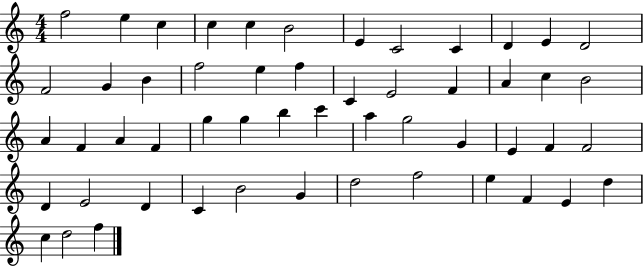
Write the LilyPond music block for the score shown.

{
  \clef treble
  \numericTimeSignature
  \time 4/4
  \key c \major
  f''2 e''4 c''4 | c''4 c''4 b'2 | e'4 c'2 c'4 | d'4 e'4 d'2 | \break f'2 g'4 b'4 | f''2 e''4 f''4 | c'4 e'2 f'4 | a'4 c''4 b'2 | \break a'4 f'4 a'4 f'4 | g''4 g''4 b''4 c'''4 | a''4 g''2 g'4 | e'4 f'4 f'2 | \break d'4 e'2 d'4 | c'4 b'2 g'4 | d''2 f''2 | e''4 f'4 e'4 d''4 | \break c''4 d''2 f''4 | \bar "|."
}